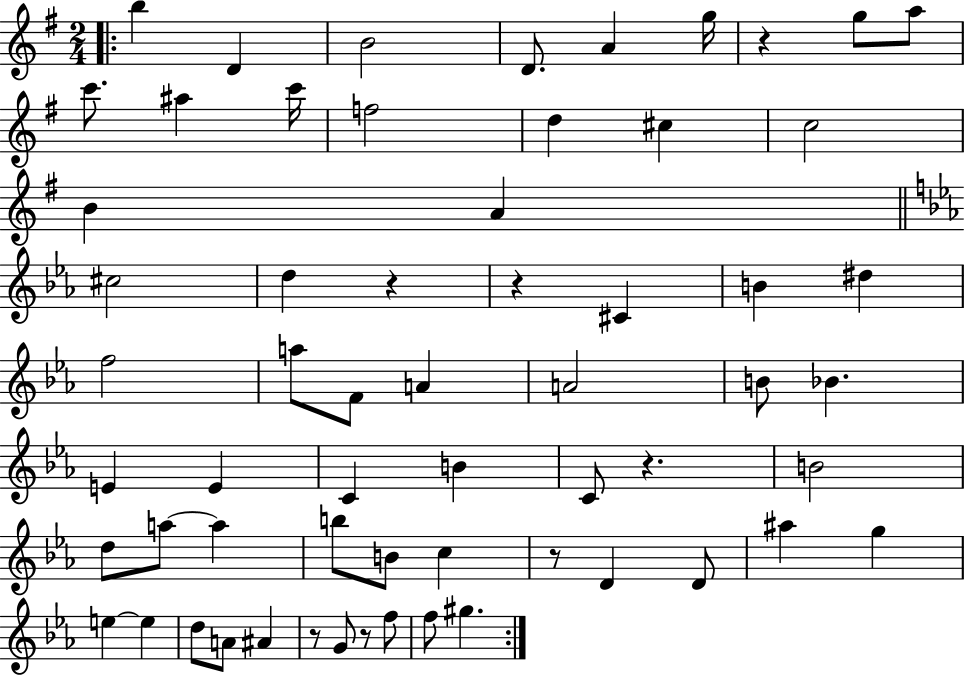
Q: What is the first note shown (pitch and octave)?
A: B5